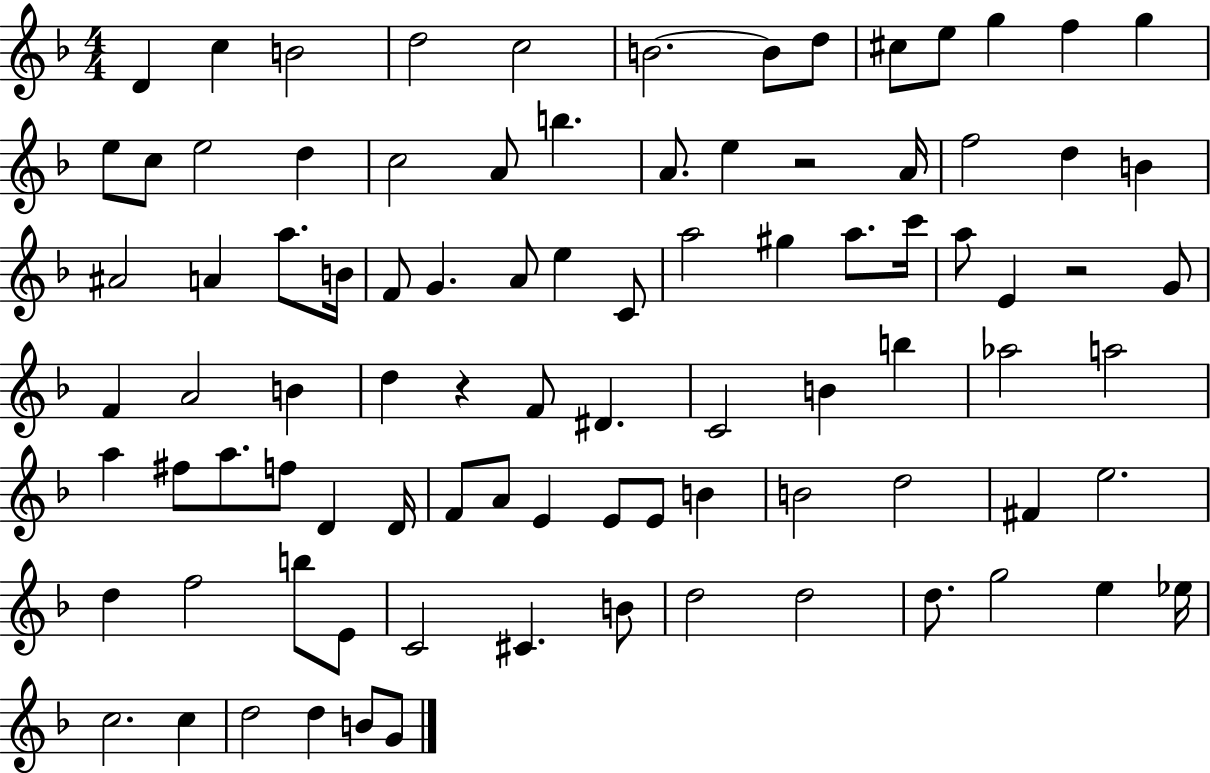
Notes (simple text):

D4/q C5/q B4/h D5/h C5/h B4/h. B4/e D5/e C#5/e E5/e G5/q F5/q G5/q E5/e C5/e E5/h D5/q C5/h A4/e B5/q. A4/e. E5/q R/h A4/s F5/h D5/q B4/q A#4/h A4/q A5/e. B4/s F4/e G4/q. A4/e E5/q C4/e A5/h G#5/q A5/e. C6/s A5/e E4/q R/h G4/e F4/q A4/h B4/q D5/q R/q F4/e D#4/q. C4/h B4/q B5/q Ab5/h A5/h A5/q F#5/e A5/e. F5/e D4/q D4/s F4/e A4/e E4/q E4/e E4/e B4/q B4/h D5/h F#4/q E5/h. D5/q F5/h B5/e E4/e C4/h C#4/q. B4/e D5/h D5/h D5/e. G5/h E5/q Eb5/s C5/h. C5/q D5/h D5/q B4/e G4/e